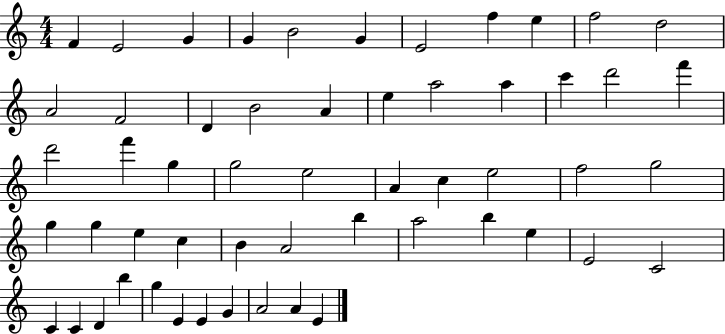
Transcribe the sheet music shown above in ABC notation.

X:1
T:
M:4/4
L:1/8
K:C
F2 E4 G2 | G2 B4 G2 | E4 f2 e2 | f4 d4 |
A4 F4 | D2 B4 A2 | e2 a4 a2 | c'2 d'4 f'2 |
d'4 f'2 g2 | g4 e4 | A2 c2 e4 | f4 g4 |
g2 g2 e2 c2 | B2 A4 b2 | a4 b2 e2 | E4 C4 |
C2 C2 D2 b2 | g2 E2 E2 G2 | A4 A2 E2 |]